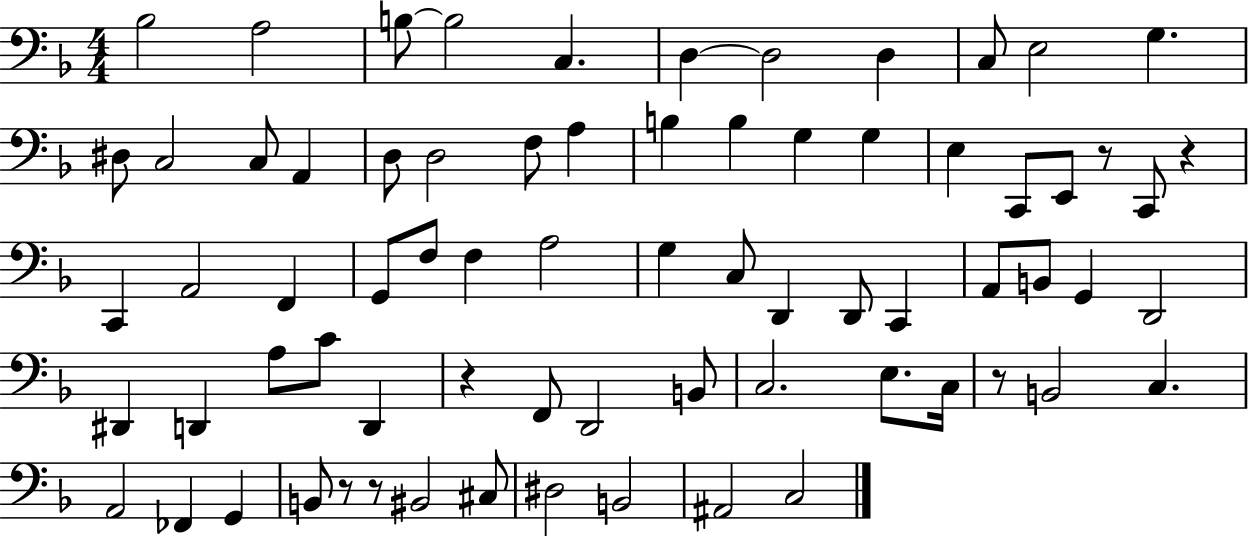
{
  \clef bass
  \numericTimeSignature
  \time 4/4
  \key f \major
  bes2 a2 | b8~ b2 c4. | d4~ d2 d4 | c8 e2 g4. | \break dis8 c2 c8 a,4 | d8 d2 f8 a4 | b4 b4 g4 g4 | e4 c,8 e,8 r8 c,8 r4 | \break c,4 a,2 f,4 | g,8 f8 f4 a2 | g4 c8 d,4 d,8 c,4 | a,8 b,8 g,4 d,2 | \break dis,4 d,4 a8 c'8 d,4 | r4 f,8 d,2 b,8 | c2. e8. c16 | r8 b,2 c4. | \break a,2 fes,4 g,4 | b,8 r8 r8 bis,2 cis8 | dis2 b,2 | ais,2 c2 | \break \bar "|."
}